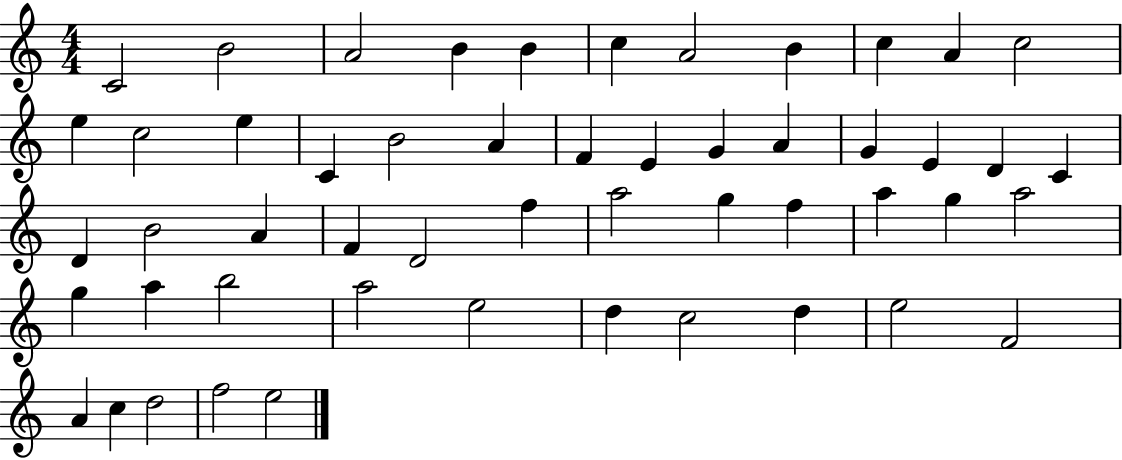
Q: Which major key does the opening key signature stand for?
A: C major